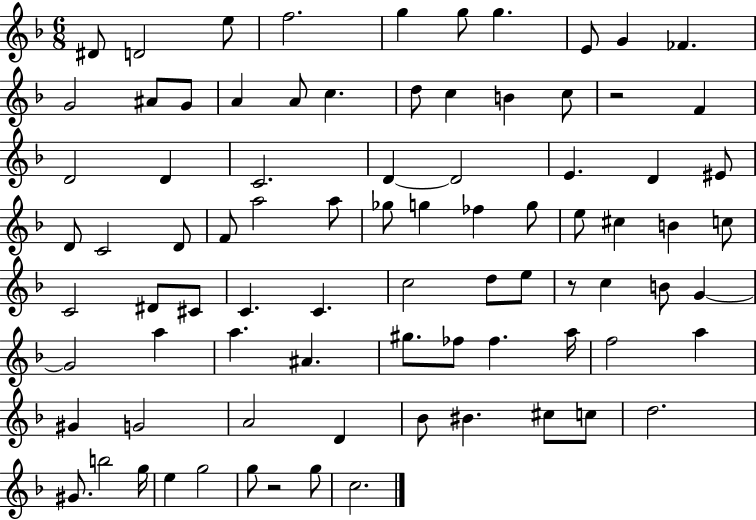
{
  \clef treble
  \numericTimeSignature
  \time 6/8
  \key f \major
  dis'8 d'2 e''8 | f''2. | g''4 g''8 g''4. | e'8 g'4 fes'4. | \break g'2 ais'8 g'8 | a'4 a'8 c''4. | d''8 c''4 b'4 c''8 | r2 f'4 | \break d'2 d'4 | c'2. | d'4~ d'2 | e'4. d'4 eis'8 | \break d'8 c'2 d'8 | f'8 a''2 a''8 | ges''8 g''4 fes''4 g''8 | e''8 cis''4 b'4 c''8 | \break c'2 dis'8 cis'8 | c'4. c'4. | c''2 d''8 e''8 | r8 c''4 b'8 g'4~ | \break g'2 a''4 | a''4. ais'4. | gis''8. fes''8 fes''4. a''16 | f''2 a''4 | \break gis'4 g'2 | a'2 d'4 | bes'8 bis'4. cis''8 c''8 | d''2. | \break gis'8. b''2 g''16 | e''4 g''2 | g''8 r2 g''8 | c''2. | \break \bar "|."
}